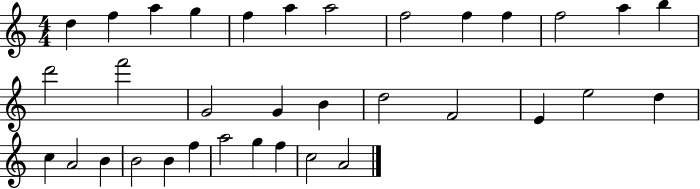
X:1
T:
M:4/4
L:1/8
K:C
d2 f2 a2 g2 | f2 a2 a4 | f4 f2 f2 | f4 a2 b2 |
d'4 f'4 | G4 G2 B2 | d4 F4 | E2 e4 d2 |
c2 A4 B2 | B4 B2 f2 | a4 g2 f2 | c4 A4 |]